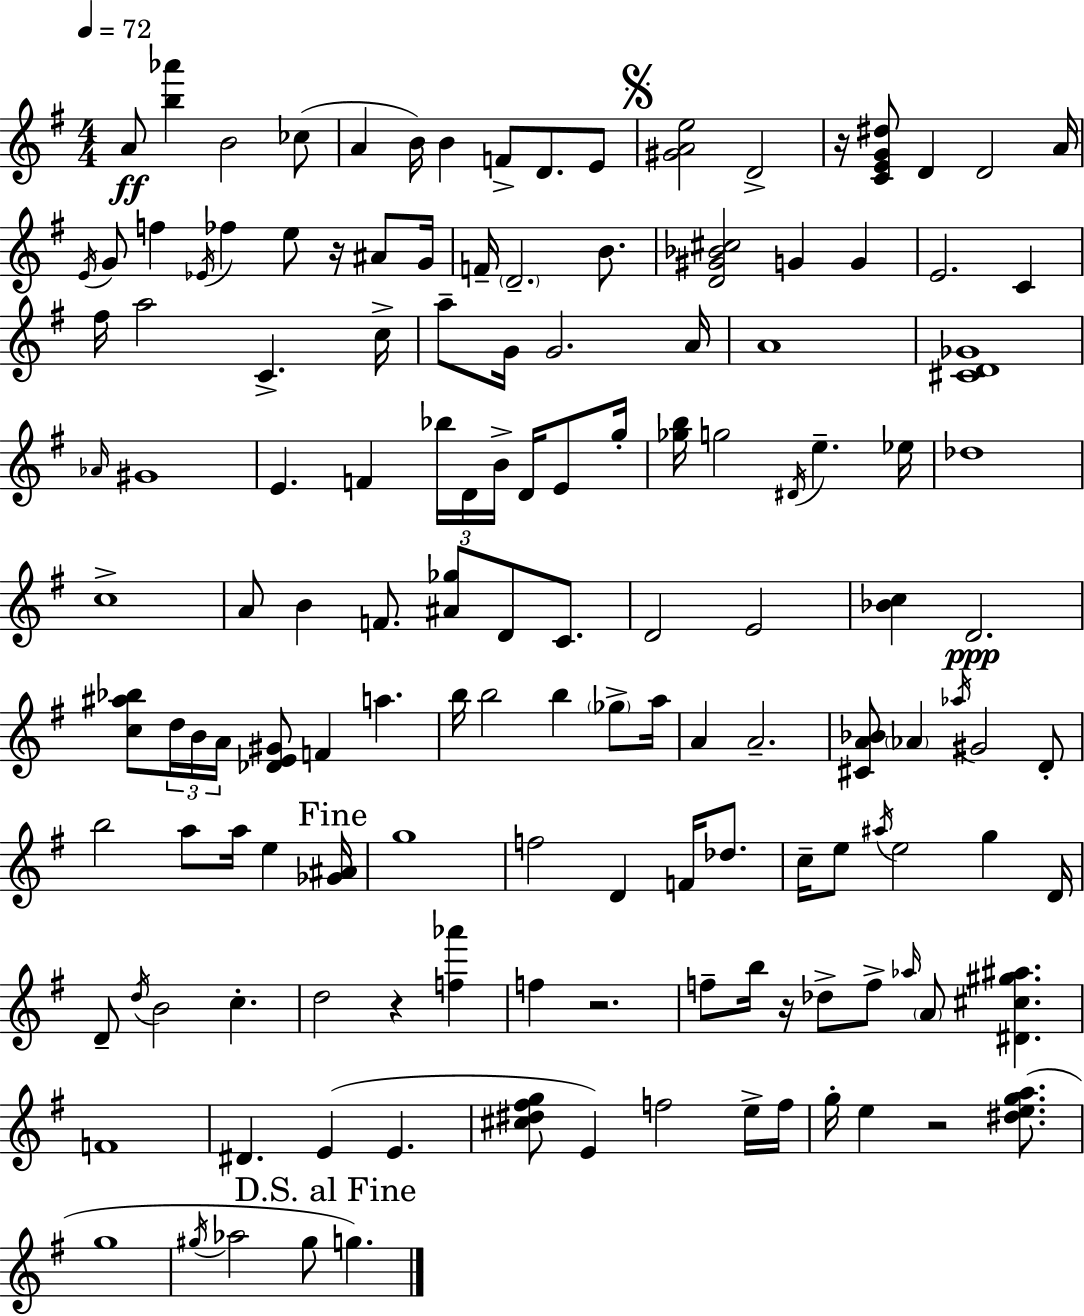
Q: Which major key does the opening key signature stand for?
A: G major